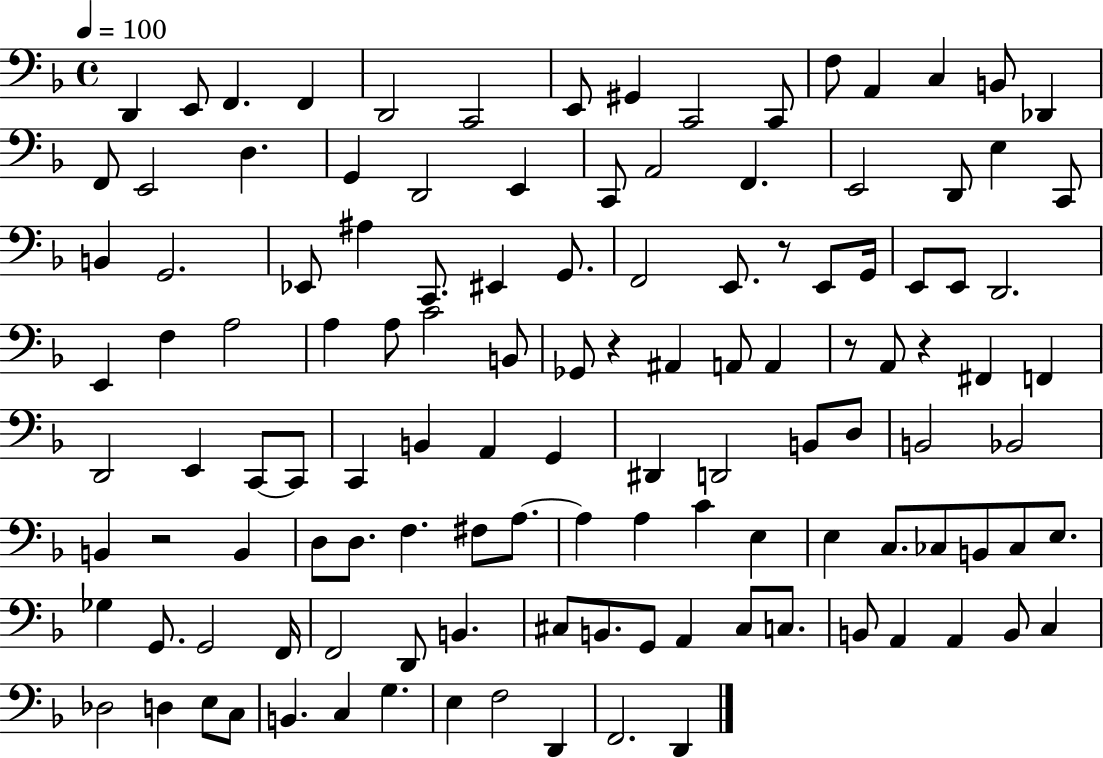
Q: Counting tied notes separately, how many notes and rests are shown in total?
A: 122